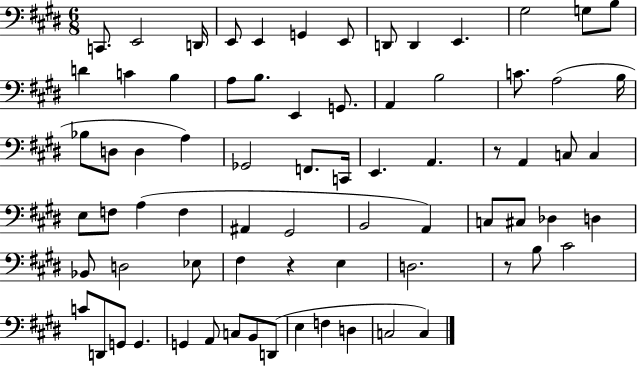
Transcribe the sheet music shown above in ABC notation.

X:1
T:
M:6/8
L:1/8
K:E clef=bass
=C,,3/2 E,,4 =D,,/2 | E,, E,,2 =G,,2 E,, | =D,, =D,,2 E,,3 | G,4 =G, B, |
=D2 =C2 B,2 | A, B,3/2 E,,2 =G,,3/2 | A,,2 B,4 | =C3/2 (A,4 B,/2 |
_B, =D, =D,2 A,2) | _G,,4 =F,,3/2 =C,,/2 | E,,3 A,,3 | z A,,2 =C, =C,2 |
E, =F, (A,2 =F,2 | ^A,,2 G,,4 | B,,4 A,,2) | =C, ^C, _D,2 =D,2 |
_B,, =D,4 _E, | F,2 z2 E,2 | =D,6 | z B, C4 |
=C =D,, =G,, =G,,3 | =G,,2 A,, =C, B,, (=D,, | E,2 =F,2 =D,2 | =C,4 =C,2) |]